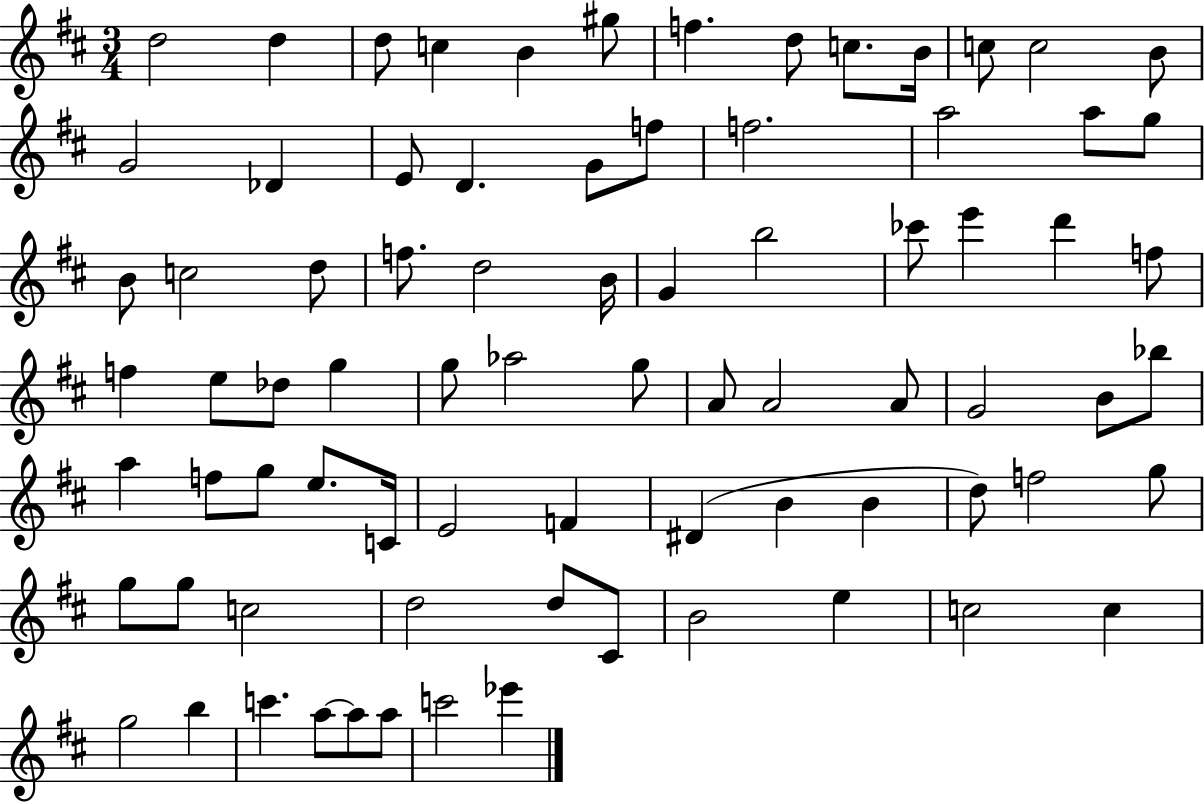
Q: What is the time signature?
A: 3/4